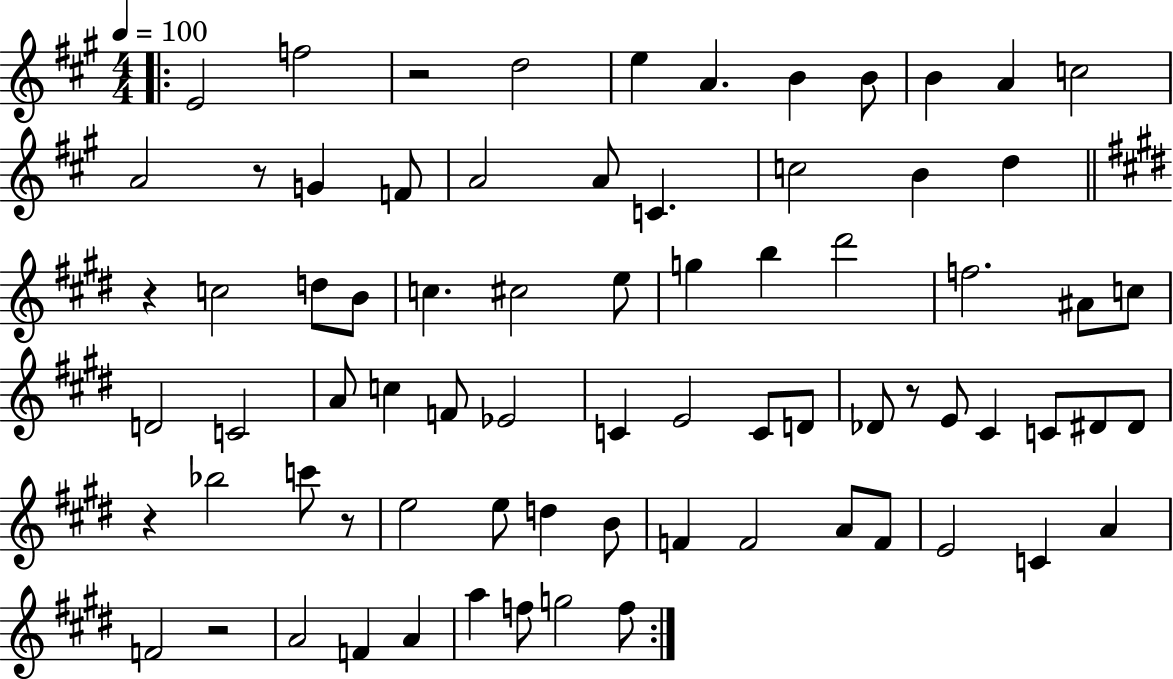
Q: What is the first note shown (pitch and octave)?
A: E4